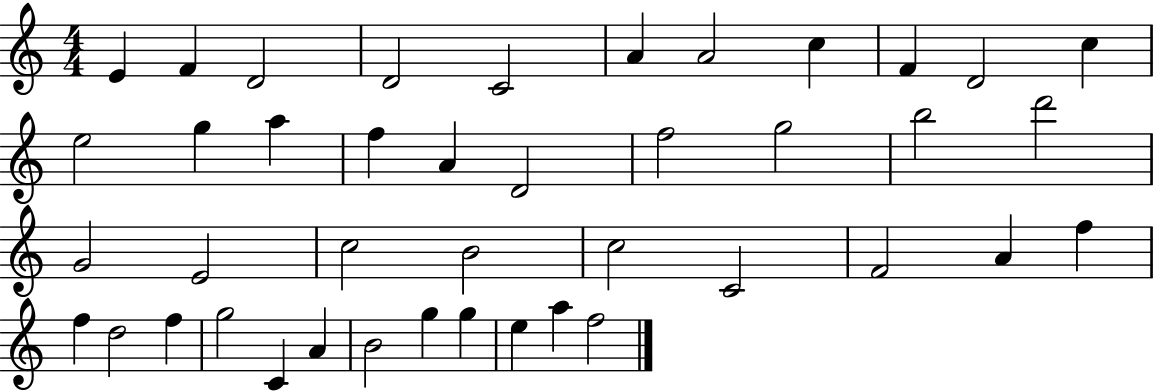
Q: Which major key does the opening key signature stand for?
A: C major